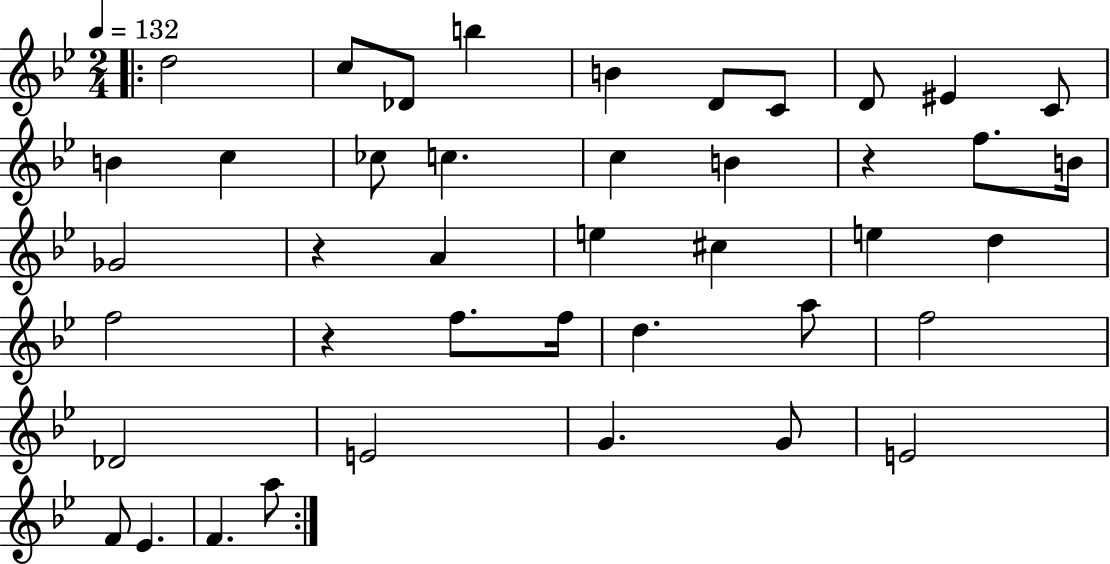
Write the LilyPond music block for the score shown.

{
  \clef treble
  \numericTimeSignature
  \time 2/4
  \key bes \major
  \tempo 4 = 132
  \repeat volta 2 { \bar ".|:" d''2 | c''8 des'8 b''4 | b'4 d'8 c'8 | d'8 eis'4 c'8 | \break b'4 c''4 | ces''8 c''4. | c''4 b'4 | r4 f''8. b'16 | \break ges'2 | r4 a'4 | e''4 cis''4 | e''4 d''4 | \break f''2 | r4 f''8. f''16 | d''4. a''8 | f''2 | \break des'2 | e'2 | g'4. g'8 | e'2 | \break f'8 ees'4. | f'4. a''8 | }
}